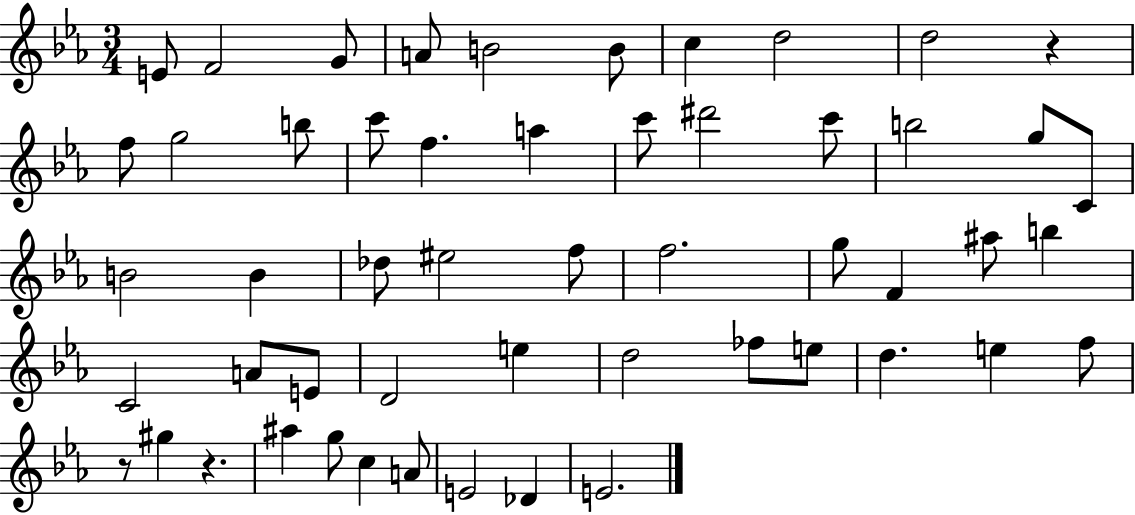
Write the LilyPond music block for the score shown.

{
  \clef treble
  \numericTimeSignature
  \time 3/4
  \key ees \major
  e'8 f'2 g'8 | a'8 b'2 b'8 | c''4 d''2 | d''2 r4 | \break f''8 g''2 b''8 | c'''8 f''4. a''4 | c'''8 dis'''2 c'''8 | b''2 g''8 c'8 | \break b'2 b'4 | des''8 eis''2 f''8 | f''2. | g''8 f'4 ais''8 b''4 | \break c'2 a'8 e'8 | d'2 e''4 | d''2 fes''8 e''8 | d''4. e''4 f''8 | \break r8 gis''4 r4. | ais''4 g''8 c''4 a'8 | e'2 des'4 | e'2. | \break \bar "|."
}